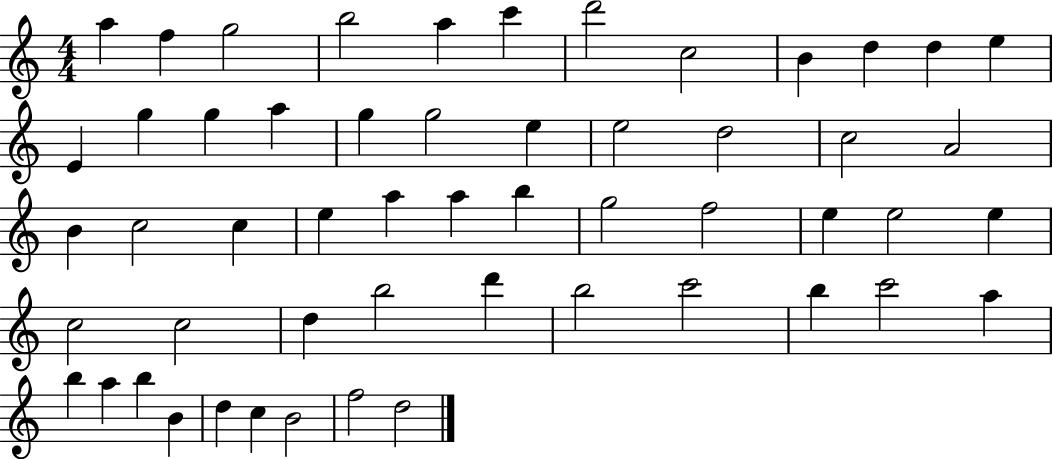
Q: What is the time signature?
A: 4/4